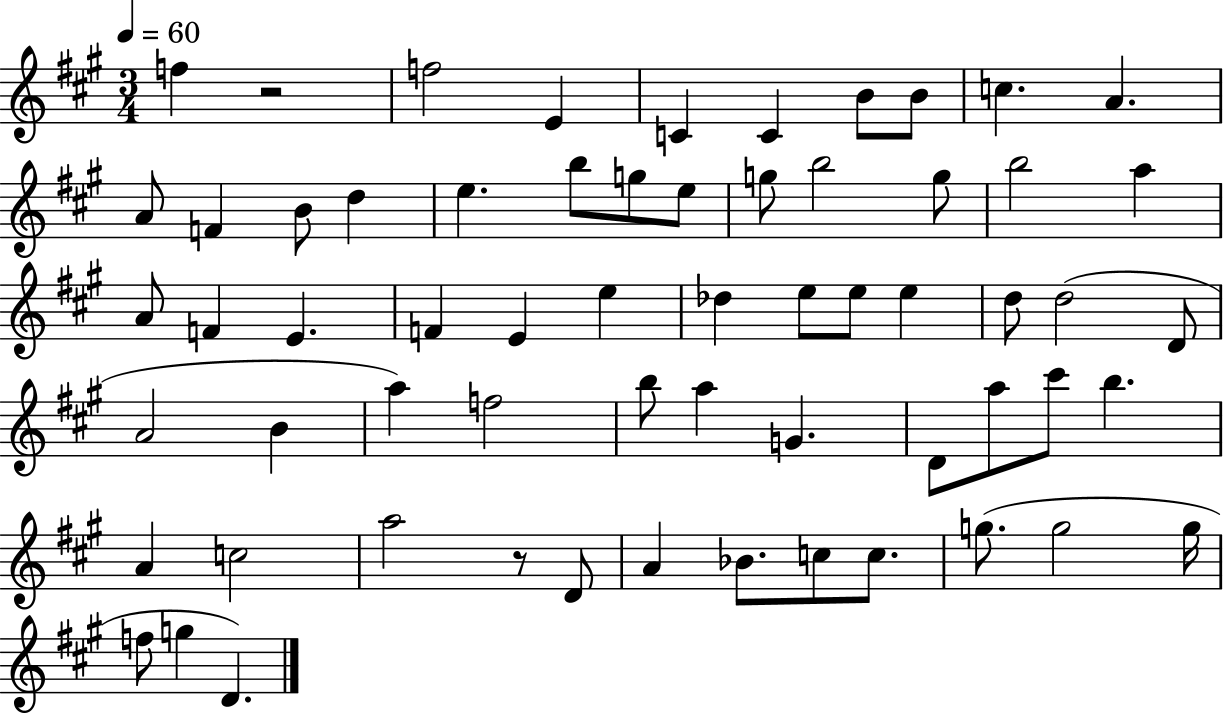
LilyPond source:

{
  \clef treble
  \numericTimeSignature
  \time 3/4
  \key a \major
  \tempo 4 = 60
  f''4 r2 | f''2 e'4 | c'4 c'4 b'8 b'8 | c''4. a'4. | \break a'8 f'4 b'8 d''4 | e''4. b''8 g''8 e''8 | g''8 b''2 g''8 | b''2 a''4 | \break a'8 f'4 e'4. | f'4 e'4 e''4 | des''4 e''8 e''8 e''4 | d''8 d''2( d'8 | \break a'2 b'4 | a''4) f''2 | b''8 a''4 g'4. | d'8 a''8 cis'''8 b''4. | \break a'4 c''2 | a''2 r8 d'8 | a'4 bes'8. c''8 c''8. | g''8.( g''2 g''16 | \break f''8 g''4 d'4.) | \bar "|."
}